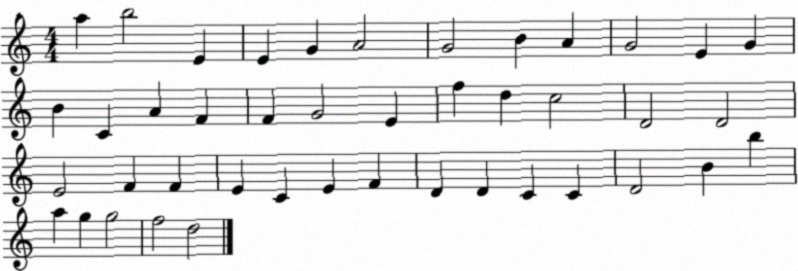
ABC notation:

X:1
T:
M:4/4
L:1/8
K:C
a2 b4 E2 | E2 G2 A4 | G4 B2 A2 | G4 E2 G2 |
B2 C2 A2 F2 | F2 G4 E2 | f2 d2 c4 | D4 D4 |
E4 F2 F2 | E2 C2 E2 F2 | D2 D2 C2 C2 | D4 B2 b2 |
a2 g2 g4 | f4 d4 |]